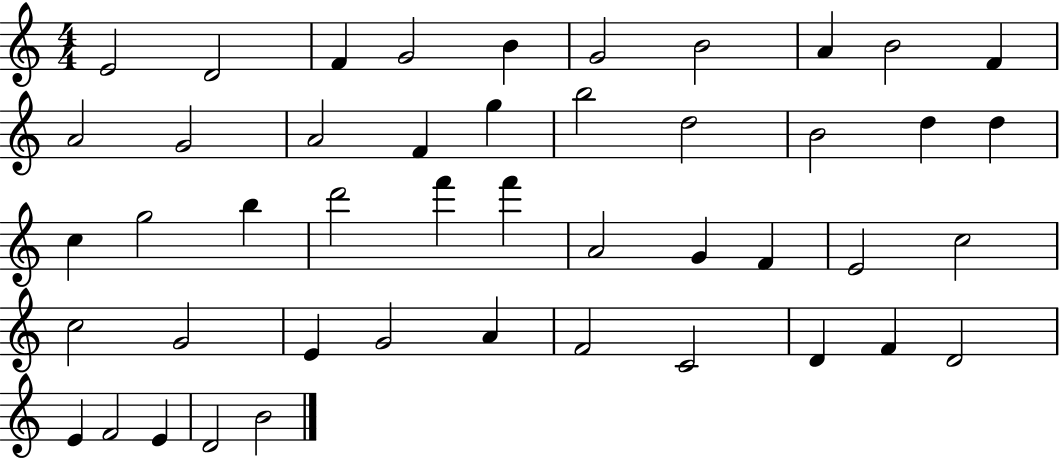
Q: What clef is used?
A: treble